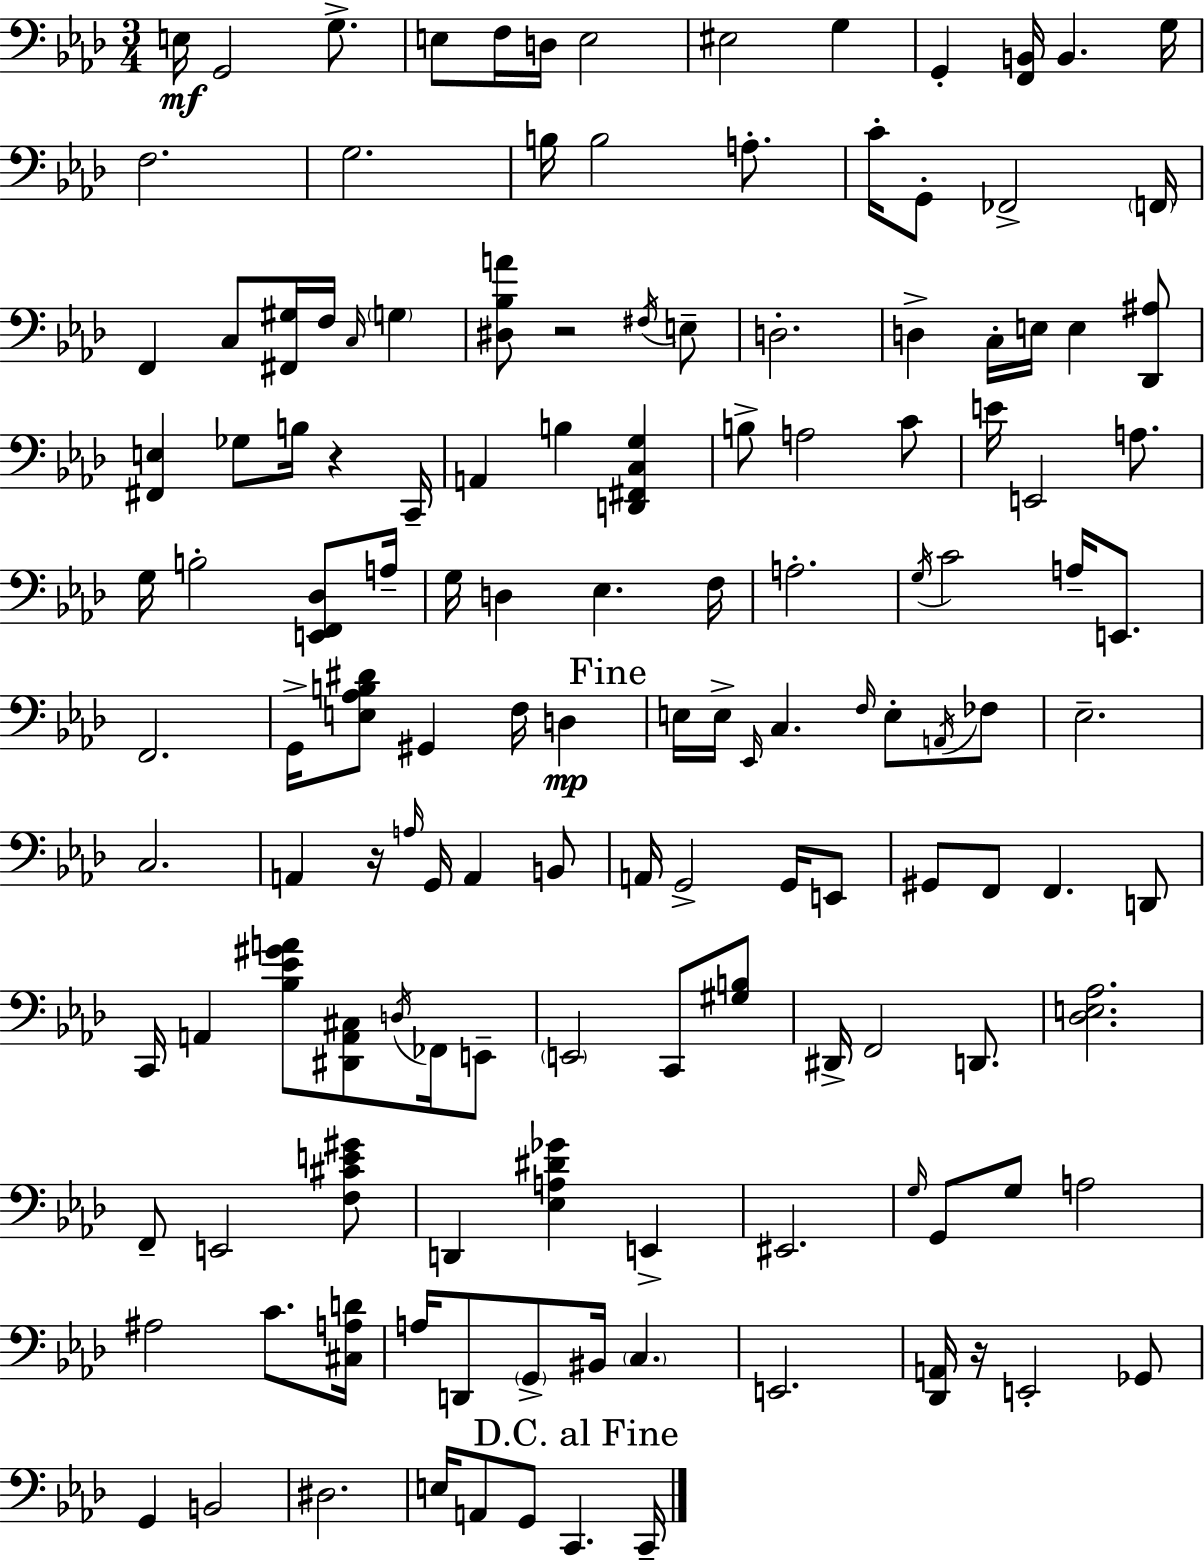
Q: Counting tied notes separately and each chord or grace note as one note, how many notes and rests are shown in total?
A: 141